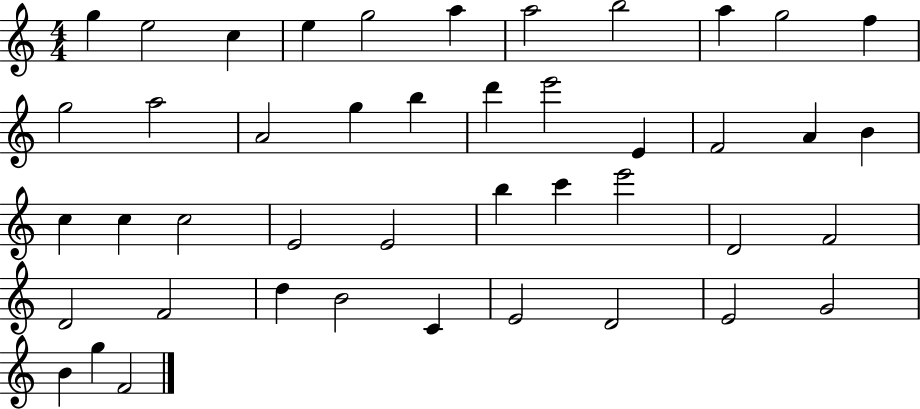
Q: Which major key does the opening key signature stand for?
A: C major